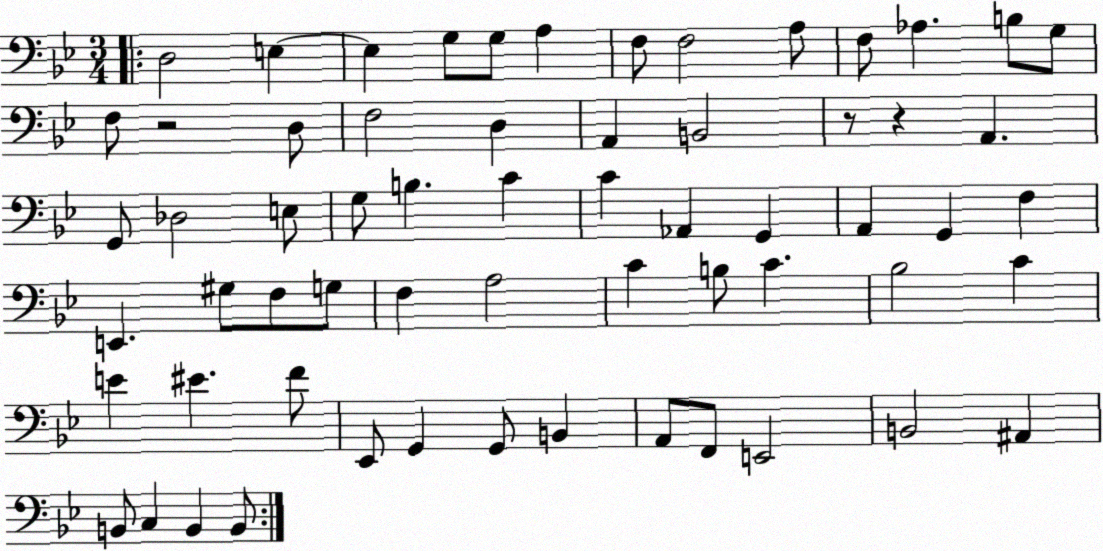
X:1
T:
M:3/4
L:1/8
K:Bb clef=bass
|: D,4 =E,2- | =E,2 G, G, A,2 | F, F,4 A, | F, _A,3 =B, G, |
F, z4 D, | F,4 D,2 | A,,2 =B,,4 | z z2 A,,3 |
G,, _D,4 =E, | G, =B,3 C2 | C2 _A,,2 G,,2 | A,,2 G,,2 F,2 |
=E,,3 ^G, F, =G, | F,2 A,4 | C2 =B, C3 | B,4 C2 |
=E2 ^E3 F | E,, G,,2 G,, =B,,2 | A,, F,, =E,,4 | =B,,4 ^A,,2 |
=B,, C,2 =B,,2 =B,, :|